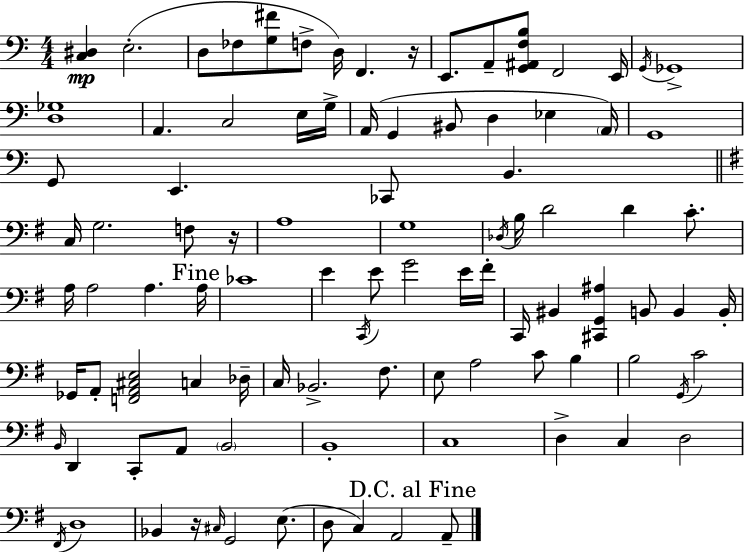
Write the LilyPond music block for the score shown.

{
  \clef bass
  \numericTimeSignature
  \time 4/4
  \key a \minor
  <c dis>4\mp e2.-.( | d8 fes8 <g fis'>8 f8-> d16) f,4. r16 | e,8. a,8-- <g, ais, f b>8 f,2 e,16 | \acciaccatura { g,16 } ges,1-> | \break <d ges>1 | a,4. c2 e16 g16-> | a,16( g,4 bis,8 d4 ees4 \parenthesize a,16) | g,1 | \break g,8 e,4. ces,8 b,4. | \bar "||" \break \key g \major c16 g2. f8 r16 | a1 | g1 | \acciaccatura { des16 } b16 d'2 d'4 c'8.-. | \break a16 a2 a4. a16 | \once \override Score.RehearsalMark.break-visibility = #begin-of-line-invisible \once \override Score.RehearsalMark.self-alignment-X = #RIGHT \mark "Fine" ces'1 | e'4 \acciaccatura { c,16 } e'8 g'2 e'16 fis'16-. | c,16 bis,4 <cis, g, ais>4 b,8 b,4 b,16-. | \break ges,16 a,8-. <f, a, cis e>2 c4 des16-- | c16 bes,2.-> fis8. | e8 a2 c'8 b4 | b2 \acciaccatura { g,16 } c'2 | \break \grace { b,16 } d,4 c,8-. a,8 \parenthesize b,2 | b,1-. | c1 | d4-> c4 d2 | \break \acciaccatura { fis,16 } d1 | bes,4 r16 \grace { cis16 } g,2 e8.( | d8 c4) a,2 a,8-- | \once \override Score.RehearsalMark.break-visibility = #begin-of-line-invisible \once \override Score.RehearsalMark.self-alignment-X = #RIGHT \mark "D.C. al Fine" \bar "|."
}